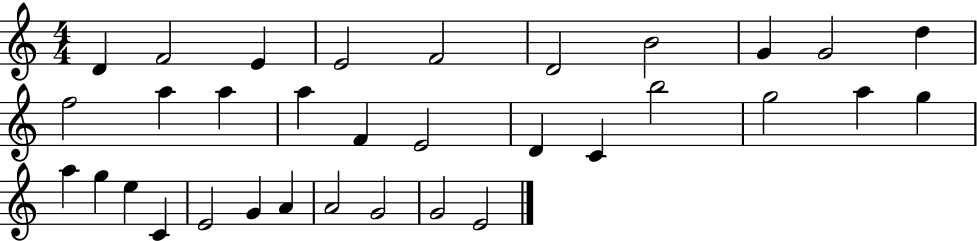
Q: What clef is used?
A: treble